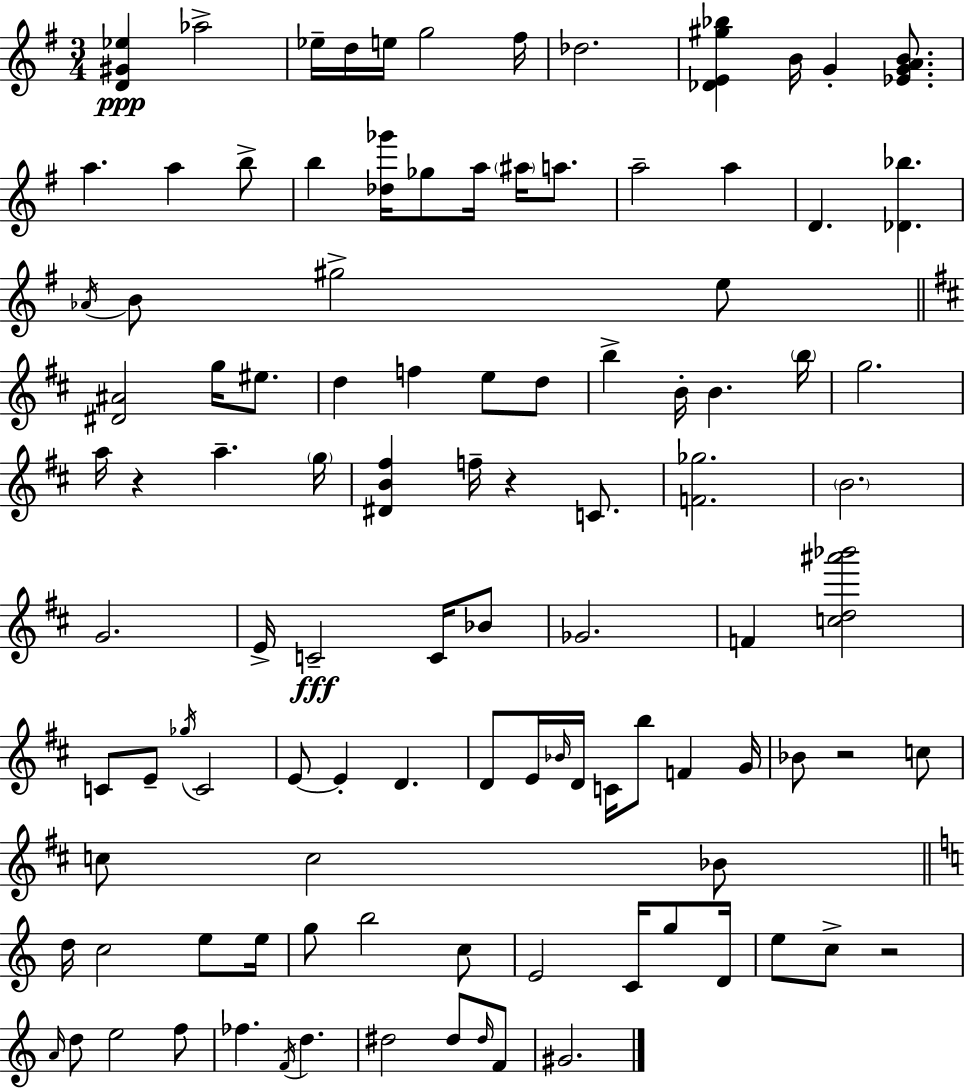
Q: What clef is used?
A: treble